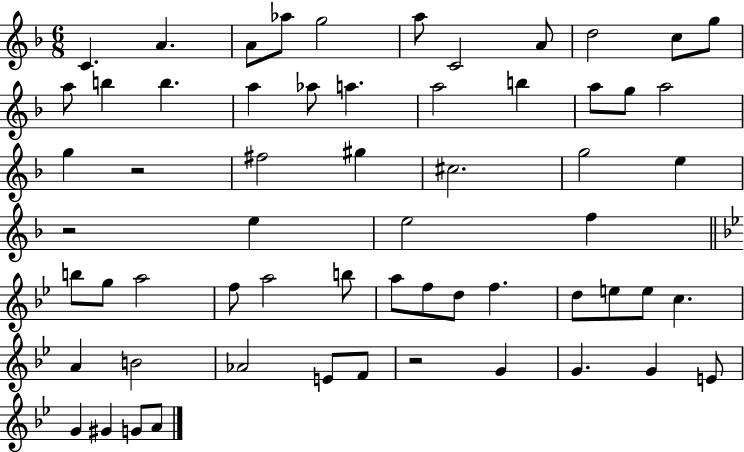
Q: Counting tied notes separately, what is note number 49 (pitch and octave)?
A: E4